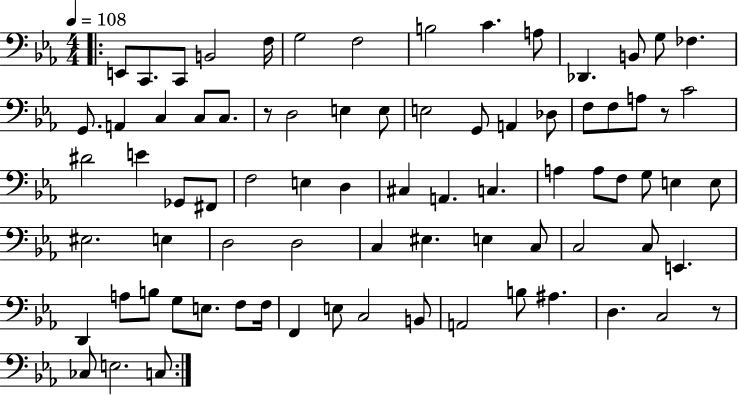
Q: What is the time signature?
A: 4/4